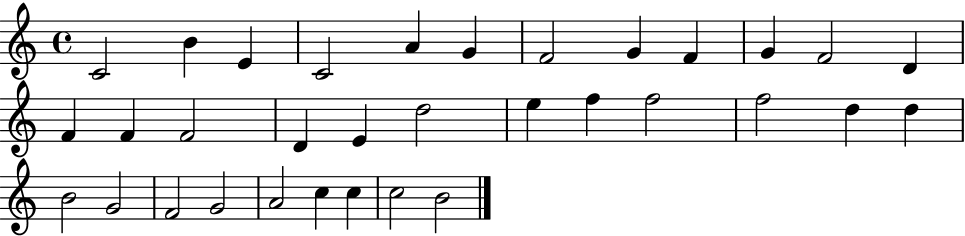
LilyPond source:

{
  \clef treble
  \time 4/4
  \defaultTimeSignature
  \key c \major
  c'2 b'4 e'4 | c'2 a'4 g'4 | f'2 g'4 f'4 | g'4 f'2 d'4 | \break f'4 f'4 f'2 | d'4 e'4 d''2 | e''4 f''4 f''2 | f''2 d''4 d''4 | \break b'2 g'2 | f'2 g'2 | a'2 c''4 c''4 | c''2 b'2 | \break \bar "|."
}